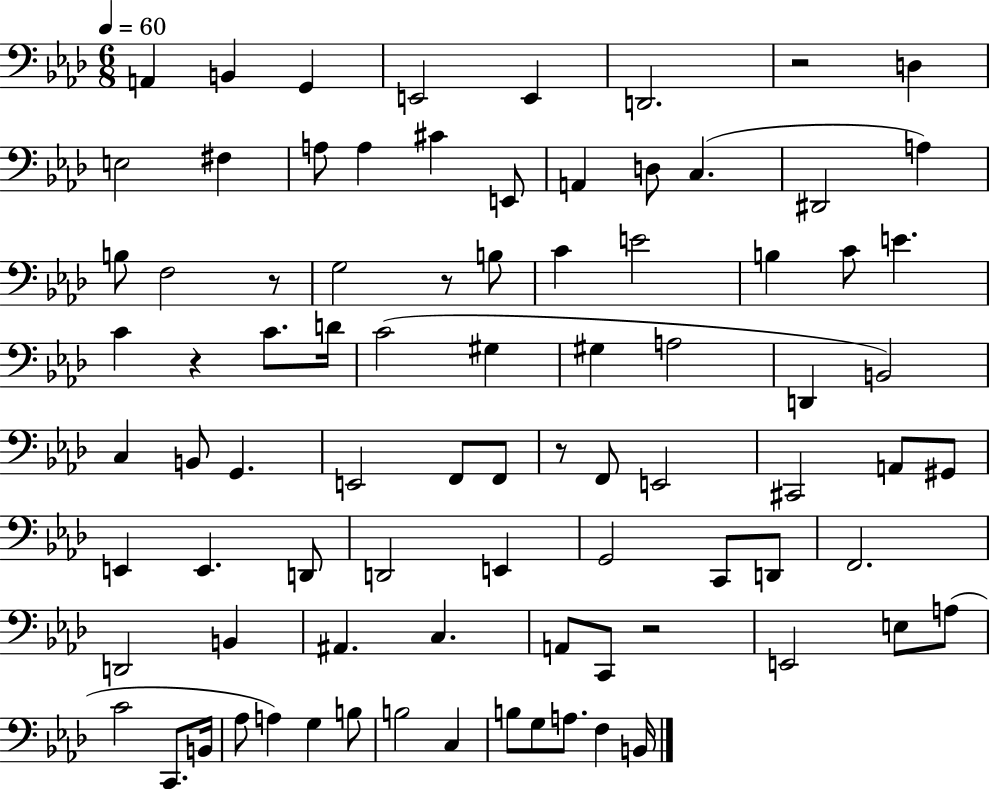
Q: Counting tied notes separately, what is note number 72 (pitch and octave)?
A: B3